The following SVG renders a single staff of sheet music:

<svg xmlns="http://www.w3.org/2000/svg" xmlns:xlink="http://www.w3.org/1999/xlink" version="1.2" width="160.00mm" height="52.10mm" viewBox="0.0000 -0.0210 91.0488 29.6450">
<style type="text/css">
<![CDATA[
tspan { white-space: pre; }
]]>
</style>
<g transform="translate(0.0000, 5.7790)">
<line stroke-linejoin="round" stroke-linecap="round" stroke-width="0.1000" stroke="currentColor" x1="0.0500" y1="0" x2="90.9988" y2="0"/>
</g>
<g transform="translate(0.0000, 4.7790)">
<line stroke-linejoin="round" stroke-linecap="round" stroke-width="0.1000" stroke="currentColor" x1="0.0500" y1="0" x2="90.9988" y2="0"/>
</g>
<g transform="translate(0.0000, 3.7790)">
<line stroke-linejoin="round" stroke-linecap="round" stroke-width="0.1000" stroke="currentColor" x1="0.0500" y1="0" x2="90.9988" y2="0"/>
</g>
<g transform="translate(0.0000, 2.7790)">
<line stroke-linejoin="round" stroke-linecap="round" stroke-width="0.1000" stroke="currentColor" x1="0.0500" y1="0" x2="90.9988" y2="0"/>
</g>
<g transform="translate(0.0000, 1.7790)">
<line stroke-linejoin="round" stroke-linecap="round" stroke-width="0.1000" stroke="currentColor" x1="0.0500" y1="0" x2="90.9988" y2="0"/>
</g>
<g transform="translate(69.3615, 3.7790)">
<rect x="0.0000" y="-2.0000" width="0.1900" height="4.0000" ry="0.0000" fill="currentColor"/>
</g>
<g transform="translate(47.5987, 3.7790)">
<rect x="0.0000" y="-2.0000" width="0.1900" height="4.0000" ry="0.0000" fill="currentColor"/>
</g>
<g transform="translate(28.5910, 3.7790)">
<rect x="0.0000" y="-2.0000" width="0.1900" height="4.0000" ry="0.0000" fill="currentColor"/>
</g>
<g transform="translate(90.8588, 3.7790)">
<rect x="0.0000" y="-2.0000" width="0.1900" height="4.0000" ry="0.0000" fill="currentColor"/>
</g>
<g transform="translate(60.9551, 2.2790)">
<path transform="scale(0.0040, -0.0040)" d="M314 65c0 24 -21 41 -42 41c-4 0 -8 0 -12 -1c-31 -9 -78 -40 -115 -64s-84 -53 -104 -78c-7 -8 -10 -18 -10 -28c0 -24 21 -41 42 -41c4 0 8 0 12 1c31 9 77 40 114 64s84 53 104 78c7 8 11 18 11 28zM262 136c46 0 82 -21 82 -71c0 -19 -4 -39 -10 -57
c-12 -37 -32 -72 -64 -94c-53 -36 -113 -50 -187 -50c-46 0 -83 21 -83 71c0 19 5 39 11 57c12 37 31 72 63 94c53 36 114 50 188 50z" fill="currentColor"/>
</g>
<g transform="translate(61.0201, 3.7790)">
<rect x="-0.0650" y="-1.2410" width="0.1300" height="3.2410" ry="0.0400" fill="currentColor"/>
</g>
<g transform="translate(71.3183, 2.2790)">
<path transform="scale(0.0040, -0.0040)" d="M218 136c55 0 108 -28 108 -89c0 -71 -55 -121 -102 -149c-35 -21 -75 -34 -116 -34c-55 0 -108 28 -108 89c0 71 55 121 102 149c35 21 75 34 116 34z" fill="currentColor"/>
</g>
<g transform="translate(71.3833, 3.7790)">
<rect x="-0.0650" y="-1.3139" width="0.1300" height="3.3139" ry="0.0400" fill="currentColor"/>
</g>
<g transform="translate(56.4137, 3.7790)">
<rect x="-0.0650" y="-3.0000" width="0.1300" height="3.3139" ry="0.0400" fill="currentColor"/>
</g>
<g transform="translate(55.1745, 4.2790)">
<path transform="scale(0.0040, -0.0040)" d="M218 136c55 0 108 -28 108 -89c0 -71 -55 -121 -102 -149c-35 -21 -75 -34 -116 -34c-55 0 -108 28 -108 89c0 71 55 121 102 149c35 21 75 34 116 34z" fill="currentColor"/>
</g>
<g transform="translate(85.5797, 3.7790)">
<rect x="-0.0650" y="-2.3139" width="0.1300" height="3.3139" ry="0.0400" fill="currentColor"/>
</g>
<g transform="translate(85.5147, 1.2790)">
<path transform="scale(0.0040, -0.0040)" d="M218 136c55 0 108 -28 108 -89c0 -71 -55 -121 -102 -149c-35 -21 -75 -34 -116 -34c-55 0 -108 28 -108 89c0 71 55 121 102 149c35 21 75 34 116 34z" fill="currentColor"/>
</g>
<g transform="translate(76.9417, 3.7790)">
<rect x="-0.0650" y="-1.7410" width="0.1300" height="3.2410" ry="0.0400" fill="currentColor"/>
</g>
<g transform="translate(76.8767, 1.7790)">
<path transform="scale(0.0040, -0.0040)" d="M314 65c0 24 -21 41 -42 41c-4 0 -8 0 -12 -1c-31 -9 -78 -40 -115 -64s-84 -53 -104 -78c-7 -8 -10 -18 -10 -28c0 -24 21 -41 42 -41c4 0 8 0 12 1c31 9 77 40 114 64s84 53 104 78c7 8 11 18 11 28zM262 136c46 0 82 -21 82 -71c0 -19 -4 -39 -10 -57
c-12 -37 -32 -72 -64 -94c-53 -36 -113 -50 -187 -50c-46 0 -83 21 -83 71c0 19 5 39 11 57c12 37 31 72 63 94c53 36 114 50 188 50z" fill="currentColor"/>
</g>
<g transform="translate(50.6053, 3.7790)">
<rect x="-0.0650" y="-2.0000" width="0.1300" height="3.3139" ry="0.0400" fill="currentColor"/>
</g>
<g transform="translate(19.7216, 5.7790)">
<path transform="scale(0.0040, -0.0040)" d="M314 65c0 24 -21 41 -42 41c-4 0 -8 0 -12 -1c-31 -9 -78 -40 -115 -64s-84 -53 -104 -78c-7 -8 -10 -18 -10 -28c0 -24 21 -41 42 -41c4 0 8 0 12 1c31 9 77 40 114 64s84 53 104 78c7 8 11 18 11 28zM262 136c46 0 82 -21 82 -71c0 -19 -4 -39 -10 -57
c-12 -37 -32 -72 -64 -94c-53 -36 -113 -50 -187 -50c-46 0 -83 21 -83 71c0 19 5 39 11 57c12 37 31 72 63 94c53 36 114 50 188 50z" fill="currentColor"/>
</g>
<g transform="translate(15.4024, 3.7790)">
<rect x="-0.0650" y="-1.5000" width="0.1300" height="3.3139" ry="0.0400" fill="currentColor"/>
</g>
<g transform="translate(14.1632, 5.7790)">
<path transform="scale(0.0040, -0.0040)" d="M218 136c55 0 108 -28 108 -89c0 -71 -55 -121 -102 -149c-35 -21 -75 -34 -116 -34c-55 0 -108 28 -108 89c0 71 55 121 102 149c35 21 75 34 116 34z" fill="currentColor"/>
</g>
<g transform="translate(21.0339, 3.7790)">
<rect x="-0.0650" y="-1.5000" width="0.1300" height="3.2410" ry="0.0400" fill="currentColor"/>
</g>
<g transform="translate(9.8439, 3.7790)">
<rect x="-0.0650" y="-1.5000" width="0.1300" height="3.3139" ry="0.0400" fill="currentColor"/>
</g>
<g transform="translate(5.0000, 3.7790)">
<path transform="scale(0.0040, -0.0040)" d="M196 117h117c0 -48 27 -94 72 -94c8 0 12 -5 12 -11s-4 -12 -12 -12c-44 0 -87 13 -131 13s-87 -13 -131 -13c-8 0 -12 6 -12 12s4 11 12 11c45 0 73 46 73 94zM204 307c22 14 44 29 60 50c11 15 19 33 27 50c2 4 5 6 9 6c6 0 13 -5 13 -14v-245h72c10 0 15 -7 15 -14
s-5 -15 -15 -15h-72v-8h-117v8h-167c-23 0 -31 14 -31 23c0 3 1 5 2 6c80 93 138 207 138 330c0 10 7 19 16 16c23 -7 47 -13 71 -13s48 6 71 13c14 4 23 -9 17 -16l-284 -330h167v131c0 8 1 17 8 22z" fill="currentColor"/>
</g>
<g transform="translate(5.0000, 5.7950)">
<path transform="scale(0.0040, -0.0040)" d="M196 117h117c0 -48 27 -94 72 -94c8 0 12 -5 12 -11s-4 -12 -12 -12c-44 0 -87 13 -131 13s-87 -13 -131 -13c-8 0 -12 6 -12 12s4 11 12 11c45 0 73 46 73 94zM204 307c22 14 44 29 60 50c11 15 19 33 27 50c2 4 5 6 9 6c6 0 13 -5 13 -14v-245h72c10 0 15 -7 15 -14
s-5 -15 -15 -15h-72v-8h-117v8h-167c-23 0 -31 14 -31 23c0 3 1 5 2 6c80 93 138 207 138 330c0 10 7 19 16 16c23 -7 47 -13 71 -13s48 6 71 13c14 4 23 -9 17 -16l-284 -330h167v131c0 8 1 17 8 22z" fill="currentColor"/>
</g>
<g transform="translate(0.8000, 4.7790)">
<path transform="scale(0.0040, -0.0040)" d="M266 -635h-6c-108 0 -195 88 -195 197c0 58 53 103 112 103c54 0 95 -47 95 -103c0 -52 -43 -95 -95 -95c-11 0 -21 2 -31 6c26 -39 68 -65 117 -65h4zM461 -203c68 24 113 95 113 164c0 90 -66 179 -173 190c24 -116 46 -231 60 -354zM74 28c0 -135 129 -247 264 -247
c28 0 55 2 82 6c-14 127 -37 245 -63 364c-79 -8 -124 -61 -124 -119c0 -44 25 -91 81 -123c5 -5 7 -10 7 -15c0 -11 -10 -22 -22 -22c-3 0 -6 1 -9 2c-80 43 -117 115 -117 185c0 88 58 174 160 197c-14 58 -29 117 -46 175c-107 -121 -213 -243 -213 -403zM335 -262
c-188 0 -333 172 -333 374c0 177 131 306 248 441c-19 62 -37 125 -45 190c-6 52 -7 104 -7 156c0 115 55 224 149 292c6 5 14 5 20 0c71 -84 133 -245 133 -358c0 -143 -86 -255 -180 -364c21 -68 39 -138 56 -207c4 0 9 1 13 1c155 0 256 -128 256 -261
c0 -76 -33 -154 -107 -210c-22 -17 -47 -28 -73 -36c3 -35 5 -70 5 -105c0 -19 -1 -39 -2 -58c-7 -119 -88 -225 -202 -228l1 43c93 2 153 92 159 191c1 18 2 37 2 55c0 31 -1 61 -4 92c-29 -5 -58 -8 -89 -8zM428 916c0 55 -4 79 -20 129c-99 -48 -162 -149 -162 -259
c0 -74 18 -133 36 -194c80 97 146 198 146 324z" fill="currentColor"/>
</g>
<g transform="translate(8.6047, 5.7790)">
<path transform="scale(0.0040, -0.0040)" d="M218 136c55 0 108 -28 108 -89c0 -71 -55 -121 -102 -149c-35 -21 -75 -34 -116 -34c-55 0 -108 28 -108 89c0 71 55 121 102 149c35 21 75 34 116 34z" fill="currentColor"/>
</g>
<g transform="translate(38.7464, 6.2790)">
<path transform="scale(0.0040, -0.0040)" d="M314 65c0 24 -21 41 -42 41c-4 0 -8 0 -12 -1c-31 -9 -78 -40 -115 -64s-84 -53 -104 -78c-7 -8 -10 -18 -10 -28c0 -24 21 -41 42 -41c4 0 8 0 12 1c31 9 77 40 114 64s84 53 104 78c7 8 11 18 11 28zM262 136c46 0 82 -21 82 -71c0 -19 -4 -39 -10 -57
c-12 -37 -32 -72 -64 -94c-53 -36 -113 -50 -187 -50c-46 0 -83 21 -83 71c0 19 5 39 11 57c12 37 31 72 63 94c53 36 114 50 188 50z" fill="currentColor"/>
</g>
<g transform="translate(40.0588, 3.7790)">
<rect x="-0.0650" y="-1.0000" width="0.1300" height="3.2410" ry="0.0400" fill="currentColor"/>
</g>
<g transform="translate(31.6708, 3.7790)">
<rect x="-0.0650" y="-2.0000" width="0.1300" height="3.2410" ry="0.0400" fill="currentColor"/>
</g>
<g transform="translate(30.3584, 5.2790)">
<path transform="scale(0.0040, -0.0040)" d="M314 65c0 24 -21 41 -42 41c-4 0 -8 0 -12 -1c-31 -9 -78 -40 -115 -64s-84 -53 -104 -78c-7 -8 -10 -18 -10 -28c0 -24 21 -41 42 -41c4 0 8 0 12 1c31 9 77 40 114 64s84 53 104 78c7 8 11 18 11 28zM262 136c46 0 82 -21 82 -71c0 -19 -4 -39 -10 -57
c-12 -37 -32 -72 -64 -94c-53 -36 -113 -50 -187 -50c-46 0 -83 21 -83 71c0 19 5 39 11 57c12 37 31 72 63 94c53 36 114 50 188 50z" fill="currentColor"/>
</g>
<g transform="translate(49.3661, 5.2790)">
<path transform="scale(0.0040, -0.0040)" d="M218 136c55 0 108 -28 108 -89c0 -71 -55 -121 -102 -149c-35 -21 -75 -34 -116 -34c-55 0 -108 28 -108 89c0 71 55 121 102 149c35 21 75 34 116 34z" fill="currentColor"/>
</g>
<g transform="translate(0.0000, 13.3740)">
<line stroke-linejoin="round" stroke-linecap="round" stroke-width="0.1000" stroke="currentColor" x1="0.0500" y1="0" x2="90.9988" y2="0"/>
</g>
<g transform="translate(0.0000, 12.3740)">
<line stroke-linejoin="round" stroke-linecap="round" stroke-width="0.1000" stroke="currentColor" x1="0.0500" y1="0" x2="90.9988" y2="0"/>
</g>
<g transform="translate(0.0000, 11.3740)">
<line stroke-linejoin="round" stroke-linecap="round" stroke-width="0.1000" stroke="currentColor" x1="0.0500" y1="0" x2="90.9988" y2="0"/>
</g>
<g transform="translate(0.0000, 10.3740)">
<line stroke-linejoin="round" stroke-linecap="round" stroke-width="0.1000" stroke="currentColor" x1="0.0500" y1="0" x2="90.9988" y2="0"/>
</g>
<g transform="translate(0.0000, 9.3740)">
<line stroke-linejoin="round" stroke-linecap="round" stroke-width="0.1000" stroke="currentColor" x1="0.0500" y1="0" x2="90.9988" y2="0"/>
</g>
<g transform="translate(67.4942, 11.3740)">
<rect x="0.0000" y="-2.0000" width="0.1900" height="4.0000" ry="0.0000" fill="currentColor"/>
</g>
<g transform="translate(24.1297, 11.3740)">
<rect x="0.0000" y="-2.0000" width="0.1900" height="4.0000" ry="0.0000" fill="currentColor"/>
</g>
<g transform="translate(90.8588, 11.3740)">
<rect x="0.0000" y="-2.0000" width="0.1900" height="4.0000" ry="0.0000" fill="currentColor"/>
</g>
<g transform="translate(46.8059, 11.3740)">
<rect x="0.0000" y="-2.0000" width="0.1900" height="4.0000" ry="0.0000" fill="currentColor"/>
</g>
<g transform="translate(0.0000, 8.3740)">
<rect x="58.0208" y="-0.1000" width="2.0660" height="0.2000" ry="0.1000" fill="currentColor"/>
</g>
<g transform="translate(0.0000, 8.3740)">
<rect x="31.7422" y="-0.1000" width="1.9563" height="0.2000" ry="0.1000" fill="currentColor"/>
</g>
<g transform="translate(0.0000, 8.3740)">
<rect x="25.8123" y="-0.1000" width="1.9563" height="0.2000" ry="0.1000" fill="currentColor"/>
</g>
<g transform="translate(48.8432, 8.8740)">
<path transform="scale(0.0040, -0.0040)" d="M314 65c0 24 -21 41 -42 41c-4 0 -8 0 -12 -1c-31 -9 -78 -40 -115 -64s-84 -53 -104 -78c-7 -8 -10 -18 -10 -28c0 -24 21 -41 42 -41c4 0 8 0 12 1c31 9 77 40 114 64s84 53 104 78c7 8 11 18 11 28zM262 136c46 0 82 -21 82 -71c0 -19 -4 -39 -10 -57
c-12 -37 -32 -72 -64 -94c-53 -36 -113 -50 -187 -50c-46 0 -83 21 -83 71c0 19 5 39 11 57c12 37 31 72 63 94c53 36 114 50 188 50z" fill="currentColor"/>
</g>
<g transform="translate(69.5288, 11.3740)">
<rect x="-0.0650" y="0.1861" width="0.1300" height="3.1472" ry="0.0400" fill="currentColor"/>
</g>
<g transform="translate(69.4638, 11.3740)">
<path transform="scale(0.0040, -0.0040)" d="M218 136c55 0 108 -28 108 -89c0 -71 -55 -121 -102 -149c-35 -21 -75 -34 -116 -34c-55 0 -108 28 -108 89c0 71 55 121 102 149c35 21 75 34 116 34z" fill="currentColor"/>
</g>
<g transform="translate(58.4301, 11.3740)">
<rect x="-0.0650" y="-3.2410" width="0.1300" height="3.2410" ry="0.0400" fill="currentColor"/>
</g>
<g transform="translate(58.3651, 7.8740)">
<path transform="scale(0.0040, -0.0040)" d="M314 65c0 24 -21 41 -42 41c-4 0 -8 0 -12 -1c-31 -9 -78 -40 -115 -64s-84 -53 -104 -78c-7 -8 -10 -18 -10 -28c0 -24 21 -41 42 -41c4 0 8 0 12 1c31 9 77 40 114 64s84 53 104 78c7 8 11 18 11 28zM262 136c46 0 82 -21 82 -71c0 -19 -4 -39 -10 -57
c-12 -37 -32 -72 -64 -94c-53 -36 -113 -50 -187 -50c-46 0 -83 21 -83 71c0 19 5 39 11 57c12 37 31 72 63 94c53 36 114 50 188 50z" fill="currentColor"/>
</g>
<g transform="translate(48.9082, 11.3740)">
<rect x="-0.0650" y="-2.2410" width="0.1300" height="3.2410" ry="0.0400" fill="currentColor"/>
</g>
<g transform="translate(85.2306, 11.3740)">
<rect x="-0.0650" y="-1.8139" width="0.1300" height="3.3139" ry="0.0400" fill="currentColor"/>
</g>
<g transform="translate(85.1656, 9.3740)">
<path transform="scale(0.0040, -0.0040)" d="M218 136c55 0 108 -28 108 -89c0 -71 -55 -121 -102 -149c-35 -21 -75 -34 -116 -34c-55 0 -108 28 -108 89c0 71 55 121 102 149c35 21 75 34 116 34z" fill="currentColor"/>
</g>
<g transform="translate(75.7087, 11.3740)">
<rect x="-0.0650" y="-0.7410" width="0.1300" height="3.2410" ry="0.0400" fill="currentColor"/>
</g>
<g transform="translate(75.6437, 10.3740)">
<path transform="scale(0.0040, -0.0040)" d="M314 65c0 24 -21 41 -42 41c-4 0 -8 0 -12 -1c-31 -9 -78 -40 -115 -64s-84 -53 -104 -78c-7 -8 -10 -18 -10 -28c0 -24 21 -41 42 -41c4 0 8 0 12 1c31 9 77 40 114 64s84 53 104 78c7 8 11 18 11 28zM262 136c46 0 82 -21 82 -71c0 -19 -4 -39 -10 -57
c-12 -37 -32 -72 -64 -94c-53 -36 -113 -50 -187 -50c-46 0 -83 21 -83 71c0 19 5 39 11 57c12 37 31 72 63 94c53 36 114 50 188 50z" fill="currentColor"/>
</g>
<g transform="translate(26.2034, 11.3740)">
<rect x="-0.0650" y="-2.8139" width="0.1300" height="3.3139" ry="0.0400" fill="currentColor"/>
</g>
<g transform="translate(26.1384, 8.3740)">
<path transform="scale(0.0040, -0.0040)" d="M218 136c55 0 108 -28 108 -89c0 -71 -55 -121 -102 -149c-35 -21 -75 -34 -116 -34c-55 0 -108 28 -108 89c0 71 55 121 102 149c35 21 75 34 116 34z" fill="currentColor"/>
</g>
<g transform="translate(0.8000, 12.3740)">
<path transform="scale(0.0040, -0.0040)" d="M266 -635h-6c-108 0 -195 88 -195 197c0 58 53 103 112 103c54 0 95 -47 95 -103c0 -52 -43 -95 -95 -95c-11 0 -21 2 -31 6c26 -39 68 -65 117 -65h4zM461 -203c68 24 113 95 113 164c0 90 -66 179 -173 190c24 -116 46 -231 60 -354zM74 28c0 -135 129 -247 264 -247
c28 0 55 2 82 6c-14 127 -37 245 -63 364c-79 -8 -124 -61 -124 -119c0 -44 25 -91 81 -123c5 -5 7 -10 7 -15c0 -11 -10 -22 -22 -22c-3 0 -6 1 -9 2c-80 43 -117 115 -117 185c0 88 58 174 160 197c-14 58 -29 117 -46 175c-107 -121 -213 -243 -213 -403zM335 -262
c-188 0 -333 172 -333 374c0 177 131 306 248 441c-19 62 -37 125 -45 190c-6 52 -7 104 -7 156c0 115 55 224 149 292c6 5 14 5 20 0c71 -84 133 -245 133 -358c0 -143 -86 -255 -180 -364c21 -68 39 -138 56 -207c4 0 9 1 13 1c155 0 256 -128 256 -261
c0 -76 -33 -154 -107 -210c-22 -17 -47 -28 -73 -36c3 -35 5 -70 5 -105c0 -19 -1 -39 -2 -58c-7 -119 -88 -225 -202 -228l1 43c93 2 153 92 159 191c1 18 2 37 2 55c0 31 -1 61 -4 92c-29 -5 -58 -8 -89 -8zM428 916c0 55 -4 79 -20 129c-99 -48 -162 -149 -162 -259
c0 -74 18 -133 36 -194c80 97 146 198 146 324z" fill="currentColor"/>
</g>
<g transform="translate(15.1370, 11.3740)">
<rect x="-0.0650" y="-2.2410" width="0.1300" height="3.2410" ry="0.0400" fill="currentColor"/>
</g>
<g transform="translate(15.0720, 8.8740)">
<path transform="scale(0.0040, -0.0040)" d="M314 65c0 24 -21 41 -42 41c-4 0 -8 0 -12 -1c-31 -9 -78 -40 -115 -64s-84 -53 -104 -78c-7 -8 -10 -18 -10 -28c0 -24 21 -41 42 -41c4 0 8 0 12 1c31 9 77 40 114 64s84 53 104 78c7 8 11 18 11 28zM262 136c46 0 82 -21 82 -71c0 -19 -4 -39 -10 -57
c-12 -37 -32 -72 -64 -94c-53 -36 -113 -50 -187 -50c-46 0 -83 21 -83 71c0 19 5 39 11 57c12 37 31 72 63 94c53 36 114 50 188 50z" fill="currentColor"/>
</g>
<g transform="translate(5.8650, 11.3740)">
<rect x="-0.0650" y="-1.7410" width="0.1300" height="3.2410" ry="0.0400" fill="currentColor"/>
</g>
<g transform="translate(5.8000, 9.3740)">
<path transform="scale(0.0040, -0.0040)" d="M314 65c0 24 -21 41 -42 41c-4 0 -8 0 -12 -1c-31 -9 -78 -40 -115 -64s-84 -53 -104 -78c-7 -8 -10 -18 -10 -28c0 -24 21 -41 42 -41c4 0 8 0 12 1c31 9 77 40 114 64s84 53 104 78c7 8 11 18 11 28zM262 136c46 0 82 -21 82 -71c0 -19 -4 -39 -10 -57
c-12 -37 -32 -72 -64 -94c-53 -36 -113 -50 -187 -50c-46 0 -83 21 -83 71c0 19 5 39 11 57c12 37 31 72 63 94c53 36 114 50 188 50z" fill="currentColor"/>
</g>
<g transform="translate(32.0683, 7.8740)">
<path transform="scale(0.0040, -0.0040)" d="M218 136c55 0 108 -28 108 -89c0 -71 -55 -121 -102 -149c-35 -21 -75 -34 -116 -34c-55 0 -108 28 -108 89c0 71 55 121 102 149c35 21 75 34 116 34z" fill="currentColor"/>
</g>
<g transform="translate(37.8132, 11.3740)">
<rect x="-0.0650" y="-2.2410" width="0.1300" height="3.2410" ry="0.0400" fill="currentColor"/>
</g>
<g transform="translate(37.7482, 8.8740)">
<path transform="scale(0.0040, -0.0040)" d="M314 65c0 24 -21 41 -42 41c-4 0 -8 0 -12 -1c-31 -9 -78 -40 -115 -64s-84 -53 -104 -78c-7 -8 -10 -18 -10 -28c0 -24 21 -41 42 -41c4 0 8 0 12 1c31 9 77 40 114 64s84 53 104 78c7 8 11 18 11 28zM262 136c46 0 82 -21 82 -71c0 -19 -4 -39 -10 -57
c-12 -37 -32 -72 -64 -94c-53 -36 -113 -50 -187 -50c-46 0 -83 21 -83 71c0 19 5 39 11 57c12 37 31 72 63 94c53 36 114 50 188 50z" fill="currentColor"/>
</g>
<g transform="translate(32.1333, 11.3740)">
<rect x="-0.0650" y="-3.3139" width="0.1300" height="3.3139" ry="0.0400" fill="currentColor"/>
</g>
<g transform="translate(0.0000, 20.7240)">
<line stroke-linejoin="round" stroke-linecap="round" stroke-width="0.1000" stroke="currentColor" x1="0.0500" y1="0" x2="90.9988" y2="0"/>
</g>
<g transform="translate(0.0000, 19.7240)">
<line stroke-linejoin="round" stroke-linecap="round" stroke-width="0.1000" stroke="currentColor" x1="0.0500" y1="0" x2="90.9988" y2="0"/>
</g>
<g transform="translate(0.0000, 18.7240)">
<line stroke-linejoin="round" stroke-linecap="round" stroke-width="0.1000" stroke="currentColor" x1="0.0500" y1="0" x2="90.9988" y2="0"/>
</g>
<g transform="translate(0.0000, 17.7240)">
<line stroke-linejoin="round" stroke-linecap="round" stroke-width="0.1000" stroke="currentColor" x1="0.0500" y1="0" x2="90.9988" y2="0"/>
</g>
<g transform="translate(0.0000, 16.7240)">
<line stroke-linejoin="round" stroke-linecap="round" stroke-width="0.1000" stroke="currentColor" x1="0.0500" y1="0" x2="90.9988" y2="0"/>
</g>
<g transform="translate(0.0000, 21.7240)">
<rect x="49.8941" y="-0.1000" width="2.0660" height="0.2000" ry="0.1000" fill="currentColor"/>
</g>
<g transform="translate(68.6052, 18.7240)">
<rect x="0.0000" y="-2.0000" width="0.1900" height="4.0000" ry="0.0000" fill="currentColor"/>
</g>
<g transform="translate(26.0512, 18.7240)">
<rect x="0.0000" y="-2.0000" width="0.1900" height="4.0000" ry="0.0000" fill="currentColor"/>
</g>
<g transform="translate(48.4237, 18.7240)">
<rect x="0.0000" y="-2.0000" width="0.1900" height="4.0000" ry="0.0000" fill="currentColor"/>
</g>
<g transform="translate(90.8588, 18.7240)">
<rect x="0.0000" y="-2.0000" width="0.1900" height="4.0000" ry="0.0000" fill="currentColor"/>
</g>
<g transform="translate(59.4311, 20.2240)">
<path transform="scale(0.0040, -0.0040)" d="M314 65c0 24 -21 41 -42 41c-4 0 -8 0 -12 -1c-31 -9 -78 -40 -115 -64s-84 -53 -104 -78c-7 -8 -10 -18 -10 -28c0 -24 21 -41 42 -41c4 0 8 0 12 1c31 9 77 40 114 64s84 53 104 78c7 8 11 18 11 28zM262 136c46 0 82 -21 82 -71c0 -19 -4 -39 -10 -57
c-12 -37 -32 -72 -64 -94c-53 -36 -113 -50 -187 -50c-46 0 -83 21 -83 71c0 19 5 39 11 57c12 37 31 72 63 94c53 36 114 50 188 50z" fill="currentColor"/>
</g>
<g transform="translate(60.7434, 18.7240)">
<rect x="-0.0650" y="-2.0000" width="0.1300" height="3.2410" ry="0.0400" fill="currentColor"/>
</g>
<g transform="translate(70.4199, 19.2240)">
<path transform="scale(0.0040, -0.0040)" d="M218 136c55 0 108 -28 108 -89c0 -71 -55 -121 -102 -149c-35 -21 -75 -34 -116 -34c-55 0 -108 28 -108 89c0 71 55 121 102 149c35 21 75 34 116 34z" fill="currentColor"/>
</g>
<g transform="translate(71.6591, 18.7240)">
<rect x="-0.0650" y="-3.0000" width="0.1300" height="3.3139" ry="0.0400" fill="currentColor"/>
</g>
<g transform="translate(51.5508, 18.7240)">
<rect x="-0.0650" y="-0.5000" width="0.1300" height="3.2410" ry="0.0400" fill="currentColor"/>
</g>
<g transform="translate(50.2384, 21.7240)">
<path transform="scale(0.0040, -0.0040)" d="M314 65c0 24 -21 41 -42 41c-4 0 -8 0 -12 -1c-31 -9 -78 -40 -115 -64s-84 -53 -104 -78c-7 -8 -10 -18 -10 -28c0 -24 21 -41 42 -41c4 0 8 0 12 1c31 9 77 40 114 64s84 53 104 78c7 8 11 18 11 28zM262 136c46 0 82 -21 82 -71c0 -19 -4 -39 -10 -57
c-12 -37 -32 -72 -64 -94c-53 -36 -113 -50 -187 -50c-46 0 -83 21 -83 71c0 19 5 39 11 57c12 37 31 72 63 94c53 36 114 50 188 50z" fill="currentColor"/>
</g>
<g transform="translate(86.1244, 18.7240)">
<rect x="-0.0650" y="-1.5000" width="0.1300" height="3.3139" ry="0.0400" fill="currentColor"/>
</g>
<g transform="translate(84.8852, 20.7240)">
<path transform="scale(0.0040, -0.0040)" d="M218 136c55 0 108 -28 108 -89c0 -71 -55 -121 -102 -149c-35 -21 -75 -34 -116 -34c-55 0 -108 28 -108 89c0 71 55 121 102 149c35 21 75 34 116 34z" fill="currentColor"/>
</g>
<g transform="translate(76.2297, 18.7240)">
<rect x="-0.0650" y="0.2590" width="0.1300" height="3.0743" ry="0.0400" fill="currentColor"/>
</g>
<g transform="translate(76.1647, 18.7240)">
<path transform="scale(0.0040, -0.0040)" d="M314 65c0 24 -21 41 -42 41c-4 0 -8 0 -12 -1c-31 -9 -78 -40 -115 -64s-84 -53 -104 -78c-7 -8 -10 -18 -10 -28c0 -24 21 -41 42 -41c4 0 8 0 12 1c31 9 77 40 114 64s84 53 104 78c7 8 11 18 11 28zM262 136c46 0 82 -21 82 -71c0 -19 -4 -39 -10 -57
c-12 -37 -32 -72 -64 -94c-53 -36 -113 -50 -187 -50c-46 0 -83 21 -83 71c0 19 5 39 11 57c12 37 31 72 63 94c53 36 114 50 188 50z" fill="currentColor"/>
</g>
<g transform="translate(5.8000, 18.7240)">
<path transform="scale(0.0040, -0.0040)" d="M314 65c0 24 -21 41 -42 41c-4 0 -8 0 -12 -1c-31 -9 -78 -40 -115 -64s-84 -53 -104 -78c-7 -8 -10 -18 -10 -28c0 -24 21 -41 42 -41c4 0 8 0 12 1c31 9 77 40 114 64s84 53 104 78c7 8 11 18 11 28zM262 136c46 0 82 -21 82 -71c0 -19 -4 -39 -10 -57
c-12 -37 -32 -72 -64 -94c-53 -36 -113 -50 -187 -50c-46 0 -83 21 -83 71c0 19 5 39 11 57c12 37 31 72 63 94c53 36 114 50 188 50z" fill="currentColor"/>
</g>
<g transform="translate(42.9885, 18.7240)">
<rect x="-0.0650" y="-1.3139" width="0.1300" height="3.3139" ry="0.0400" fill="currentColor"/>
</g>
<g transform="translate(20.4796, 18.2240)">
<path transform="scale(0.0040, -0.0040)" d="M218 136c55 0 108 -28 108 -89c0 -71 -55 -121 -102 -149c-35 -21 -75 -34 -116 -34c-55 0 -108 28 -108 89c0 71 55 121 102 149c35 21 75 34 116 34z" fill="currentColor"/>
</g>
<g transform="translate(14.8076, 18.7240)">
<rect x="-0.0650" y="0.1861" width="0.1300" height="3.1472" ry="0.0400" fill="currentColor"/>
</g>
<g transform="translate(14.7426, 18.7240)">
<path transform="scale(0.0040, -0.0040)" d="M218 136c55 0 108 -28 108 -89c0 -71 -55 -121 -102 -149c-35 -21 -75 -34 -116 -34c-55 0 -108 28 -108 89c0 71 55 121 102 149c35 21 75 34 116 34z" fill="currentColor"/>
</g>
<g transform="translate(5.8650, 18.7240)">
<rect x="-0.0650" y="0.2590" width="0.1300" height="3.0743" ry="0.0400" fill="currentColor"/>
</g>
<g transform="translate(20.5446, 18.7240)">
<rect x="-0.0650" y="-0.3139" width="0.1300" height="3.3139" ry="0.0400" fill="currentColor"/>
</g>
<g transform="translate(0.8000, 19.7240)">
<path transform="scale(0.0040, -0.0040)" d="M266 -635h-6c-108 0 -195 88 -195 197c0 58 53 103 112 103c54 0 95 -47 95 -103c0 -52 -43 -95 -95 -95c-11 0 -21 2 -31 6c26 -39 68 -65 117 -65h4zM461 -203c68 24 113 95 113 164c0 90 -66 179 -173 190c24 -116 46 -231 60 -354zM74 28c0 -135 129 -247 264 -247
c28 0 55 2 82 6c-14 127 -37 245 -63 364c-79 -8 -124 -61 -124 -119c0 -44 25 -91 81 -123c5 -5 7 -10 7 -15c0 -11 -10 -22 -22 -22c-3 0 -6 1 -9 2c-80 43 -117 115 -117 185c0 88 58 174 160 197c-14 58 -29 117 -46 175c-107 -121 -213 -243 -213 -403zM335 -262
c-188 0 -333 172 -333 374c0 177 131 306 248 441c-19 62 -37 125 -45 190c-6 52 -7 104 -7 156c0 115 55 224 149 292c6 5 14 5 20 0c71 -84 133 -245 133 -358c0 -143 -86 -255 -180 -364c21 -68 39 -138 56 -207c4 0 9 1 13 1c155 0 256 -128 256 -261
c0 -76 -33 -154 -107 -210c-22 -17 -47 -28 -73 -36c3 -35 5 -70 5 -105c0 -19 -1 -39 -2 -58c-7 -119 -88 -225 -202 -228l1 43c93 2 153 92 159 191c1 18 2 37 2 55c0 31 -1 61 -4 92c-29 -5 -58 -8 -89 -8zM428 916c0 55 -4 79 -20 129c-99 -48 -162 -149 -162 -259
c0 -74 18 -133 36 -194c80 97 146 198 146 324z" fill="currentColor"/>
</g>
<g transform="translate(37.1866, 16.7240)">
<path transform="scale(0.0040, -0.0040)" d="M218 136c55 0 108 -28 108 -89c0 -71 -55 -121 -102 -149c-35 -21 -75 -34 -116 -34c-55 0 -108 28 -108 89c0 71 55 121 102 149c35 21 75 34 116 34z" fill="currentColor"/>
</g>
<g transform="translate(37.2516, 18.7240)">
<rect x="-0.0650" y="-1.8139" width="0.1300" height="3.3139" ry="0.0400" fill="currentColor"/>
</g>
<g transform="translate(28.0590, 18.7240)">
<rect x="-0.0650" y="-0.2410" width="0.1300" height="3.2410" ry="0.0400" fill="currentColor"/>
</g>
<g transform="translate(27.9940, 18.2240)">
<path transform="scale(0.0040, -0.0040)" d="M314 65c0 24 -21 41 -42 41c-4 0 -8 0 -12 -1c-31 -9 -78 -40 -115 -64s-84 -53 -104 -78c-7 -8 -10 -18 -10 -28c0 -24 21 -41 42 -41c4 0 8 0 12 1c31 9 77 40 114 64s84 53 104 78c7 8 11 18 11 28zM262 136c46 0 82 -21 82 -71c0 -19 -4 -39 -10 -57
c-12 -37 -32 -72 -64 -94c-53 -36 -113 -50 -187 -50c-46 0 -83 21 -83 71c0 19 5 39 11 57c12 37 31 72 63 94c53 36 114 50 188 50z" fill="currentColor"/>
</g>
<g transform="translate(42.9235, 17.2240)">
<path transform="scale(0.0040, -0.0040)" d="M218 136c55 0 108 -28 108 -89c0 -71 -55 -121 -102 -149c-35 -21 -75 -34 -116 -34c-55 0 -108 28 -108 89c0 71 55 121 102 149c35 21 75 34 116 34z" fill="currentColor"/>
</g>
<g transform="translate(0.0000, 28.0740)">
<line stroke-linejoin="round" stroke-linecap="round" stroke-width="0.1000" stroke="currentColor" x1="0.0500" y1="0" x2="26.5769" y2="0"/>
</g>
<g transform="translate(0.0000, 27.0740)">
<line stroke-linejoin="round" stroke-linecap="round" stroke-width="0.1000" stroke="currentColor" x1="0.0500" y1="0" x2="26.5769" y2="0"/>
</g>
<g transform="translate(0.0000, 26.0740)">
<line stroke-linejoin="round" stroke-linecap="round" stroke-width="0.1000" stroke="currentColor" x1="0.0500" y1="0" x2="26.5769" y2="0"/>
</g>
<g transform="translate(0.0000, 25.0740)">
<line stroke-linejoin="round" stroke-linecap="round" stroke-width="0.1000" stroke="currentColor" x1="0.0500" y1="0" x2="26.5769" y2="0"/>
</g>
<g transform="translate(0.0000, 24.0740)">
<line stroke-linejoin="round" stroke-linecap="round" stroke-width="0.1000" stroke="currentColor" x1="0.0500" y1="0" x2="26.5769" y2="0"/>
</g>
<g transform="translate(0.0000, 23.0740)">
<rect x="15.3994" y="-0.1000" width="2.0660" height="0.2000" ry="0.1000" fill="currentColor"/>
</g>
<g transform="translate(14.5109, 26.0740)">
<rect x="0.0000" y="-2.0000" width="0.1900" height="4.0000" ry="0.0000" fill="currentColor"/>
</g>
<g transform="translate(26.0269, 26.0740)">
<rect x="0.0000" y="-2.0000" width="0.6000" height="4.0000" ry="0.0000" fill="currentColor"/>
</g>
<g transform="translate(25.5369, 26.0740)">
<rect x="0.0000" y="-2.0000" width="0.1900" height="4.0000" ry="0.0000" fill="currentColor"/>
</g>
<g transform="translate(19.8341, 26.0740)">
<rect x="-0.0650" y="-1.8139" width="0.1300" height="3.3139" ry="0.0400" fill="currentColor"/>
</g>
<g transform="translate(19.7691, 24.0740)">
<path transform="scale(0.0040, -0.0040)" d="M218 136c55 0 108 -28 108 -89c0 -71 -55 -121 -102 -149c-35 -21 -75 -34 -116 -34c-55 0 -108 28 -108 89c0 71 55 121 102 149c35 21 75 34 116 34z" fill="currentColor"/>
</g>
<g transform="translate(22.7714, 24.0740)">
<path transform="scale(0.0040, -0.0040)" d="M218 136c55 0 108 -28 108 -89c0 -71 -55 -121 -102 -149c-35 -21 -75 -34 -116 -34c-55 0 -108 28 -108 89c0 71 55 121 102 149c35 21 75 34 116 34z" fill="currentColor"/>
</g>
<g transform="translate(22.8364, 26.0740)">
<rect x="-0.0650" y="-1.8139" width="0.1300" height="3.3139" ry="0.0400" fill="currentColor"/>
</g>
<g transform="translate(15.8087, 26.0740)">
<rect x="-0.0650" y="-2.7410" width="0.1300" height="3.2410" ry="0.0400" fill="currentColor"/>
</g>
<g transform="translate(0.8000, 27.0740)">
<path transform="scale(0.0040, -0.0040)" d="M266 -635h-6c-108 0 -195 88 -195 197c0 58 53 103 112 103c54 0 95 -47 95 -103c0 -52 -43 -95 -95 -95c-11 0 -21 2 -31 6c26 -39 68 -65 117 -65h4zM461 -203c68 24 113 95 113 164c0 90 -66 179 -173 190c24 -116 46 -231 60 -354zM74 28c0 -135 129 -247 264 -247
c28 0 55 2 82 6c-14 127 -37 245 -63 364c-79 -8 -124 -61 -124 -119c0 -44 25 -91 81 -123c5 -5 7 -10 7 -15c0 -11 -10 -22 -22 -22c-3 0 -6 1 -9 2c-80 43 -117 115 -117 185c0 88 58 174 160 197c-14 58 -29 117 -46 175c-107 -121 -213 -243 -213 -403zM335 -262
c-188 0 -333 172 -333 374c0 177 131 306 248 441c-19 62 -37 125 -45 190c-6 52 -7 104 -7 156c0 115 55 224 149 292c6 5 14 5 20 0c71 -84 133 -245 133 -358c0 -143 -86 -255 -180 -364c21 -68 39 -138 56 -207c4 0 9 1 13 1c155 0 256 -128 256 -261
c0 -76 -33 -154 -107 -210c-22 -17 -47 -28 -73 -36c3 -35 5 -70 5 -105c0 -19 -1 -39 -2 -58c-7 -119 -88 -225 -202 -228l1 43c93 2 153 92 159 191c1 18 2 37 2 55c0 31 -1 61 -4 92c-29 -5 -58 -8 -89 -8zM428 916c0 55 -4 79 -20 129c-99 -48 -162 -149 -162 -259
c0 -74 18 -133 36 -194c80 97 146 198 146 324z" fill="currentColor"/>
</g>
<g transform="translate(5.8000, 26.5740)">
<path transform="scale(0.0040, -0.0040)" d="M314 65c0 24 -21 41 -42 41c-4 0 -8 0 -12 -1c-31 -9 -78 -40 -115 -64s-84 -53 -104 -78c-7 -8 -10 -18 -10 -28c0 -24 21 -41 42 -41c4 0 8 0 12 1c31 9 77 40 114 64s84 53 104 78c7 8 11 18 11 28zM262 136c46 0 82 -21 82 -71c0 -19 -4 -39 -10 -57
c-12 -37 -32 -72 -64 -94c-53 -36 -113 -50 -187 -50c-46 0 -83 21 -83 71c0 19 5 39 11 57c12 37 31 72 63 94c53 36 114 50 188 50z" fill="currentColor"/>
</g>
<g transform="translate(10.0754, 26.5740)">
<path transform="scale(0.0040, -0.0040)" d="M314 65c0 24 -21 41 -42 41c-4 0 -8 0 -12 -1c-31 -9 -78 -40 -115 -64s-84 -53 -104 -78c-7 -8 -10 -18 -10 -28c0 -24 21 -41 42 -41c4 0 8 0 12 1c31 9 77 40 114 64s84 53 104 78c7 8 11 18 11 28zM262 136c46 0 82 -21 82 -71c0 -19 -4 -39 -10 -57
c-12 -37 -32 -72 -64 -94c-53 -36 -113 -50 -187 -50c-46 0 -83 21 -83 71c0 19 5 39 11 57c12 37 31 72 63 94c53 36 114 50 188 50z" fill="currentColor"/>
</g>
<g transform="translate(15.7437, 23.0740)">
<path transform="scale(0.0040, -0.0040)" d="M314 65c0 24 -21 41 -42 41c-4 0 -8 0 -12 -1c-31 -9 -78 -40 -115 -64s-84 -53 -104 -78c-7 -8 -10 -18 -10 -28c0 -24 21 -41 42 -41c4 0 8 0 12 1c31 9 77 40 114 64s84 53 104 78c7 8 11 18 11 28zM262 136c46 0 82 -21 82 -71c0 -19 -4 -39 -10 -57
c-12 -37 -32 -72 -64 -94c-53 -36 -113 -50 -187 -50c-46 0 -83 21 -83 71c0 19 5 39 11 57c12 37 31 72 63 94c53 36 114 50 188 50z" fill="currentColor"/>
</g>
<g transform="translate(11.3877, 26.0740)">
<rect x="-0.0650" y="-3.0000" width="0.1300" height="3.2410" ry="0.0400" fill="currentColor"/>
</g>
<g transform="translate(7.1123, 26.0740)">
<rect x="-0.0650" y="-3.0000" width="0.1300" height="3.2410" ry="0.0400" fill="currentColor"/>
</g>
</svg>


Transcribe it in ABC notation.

X:1
T:
M:4/4
L:1/8
K:C
E2 E2 E4 | F4 D4 | F2 A2 e4 | e2 f4 g2 |
f4 g4 | a2 b2 g4 | g4 b4 | B2 d4 f2 |
B4 B2 c2 | c4 f2 e2 | C4 F4 | A2 B4 E2 |
A4 A4 | a4 f2 f2 |]